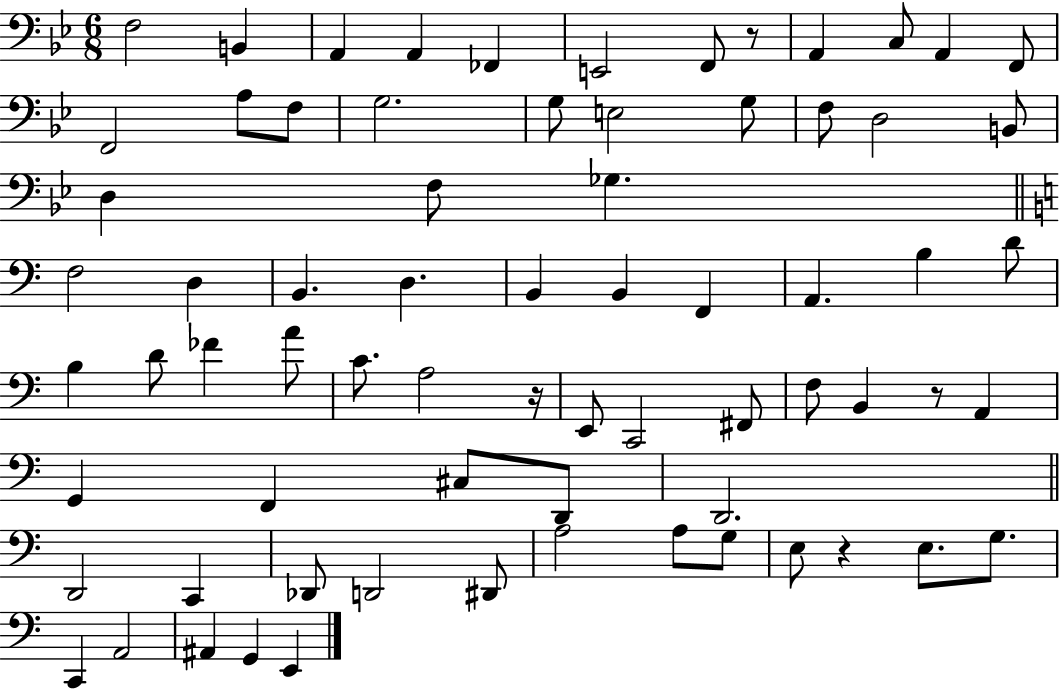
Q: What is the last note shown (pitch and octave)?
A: E2